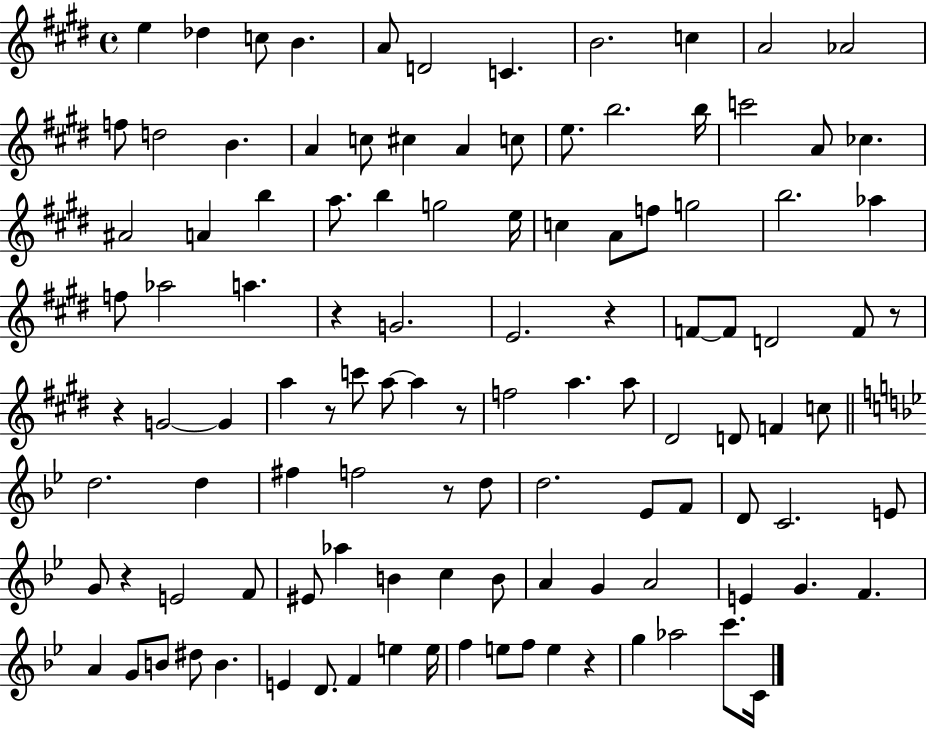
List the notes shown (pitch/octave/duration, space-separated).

E5/q Db5/q C5/e B4/q. A4/e D4/h C4/q. B4/h. C5/q A4/h Ab4/h F5/e D5/h B4/q. A4/q C5/e C#5/q A4/q C5/e E5/e. B5/h. B5/s C6/h A4/e Cb5/q. A#4/h A4/q B5/q A5/e. B5/q G5/h E5/s C5/q A4/e F5/e G5/h B5/h. Ab5/q F5/e Ab5/h A5/q. R/q G4/h. E4/h. R/q F4/e F4/e D4/h F4/e R/e R/q G4/h G4/q A5/q R/e C6/e A5/e A5/q R/e F5/h A5/q. A5/e D#4/h D4/e F4/q C5/e D5/h. D5/q F#5/q F5/h R/e D5/e D5/h. Eb4/e F4/e D4/e C4/h. E4/e G4/e R/q E4/h F4/e E#4/e Ab5/q B4/q C5/q B4/e A4/q G4/q A4/h E4/q G4/q. F4/q. A4/q G4/e B4/e D#5/e B4/q. E4/q D4/e. F4/q E5/q E5/s F5/q E5/e F5/e E5/q R/q G5/q Ab5/h C6/e. C4/s